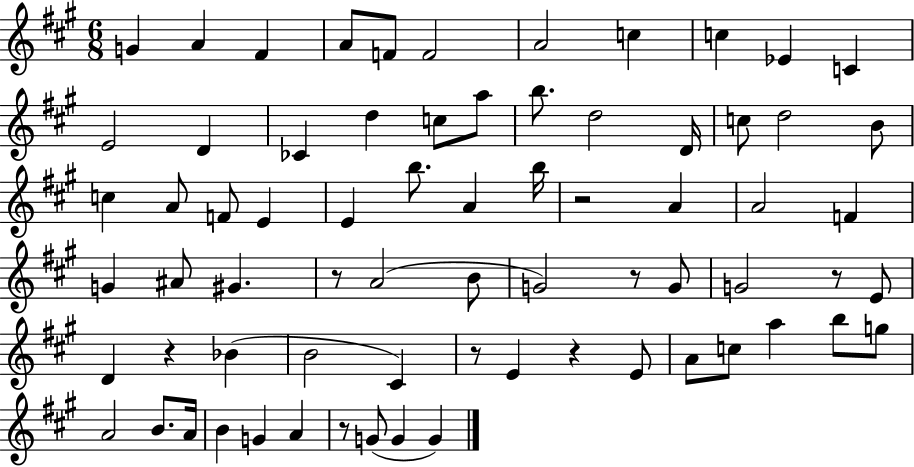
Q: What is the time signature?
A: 6/8